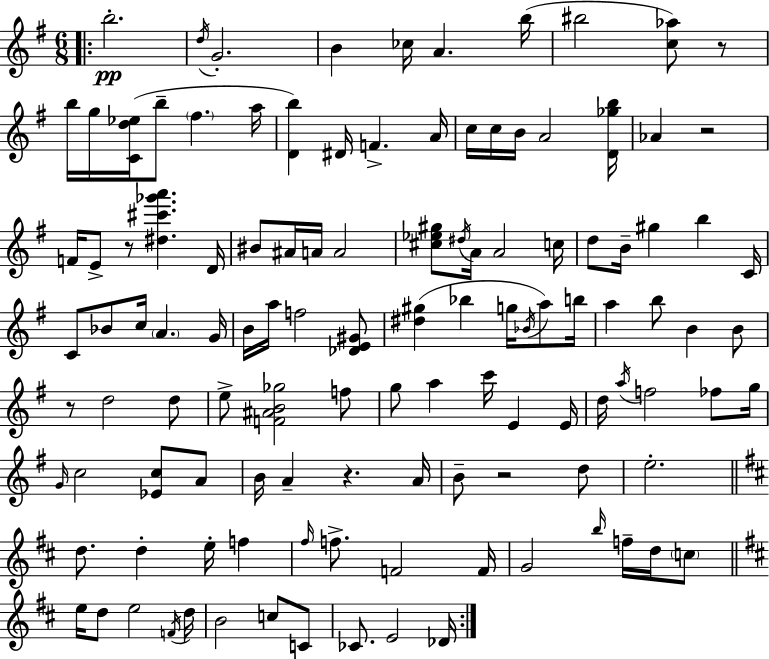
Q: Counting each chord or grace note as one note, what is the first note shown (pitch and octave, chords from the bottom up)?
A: B5